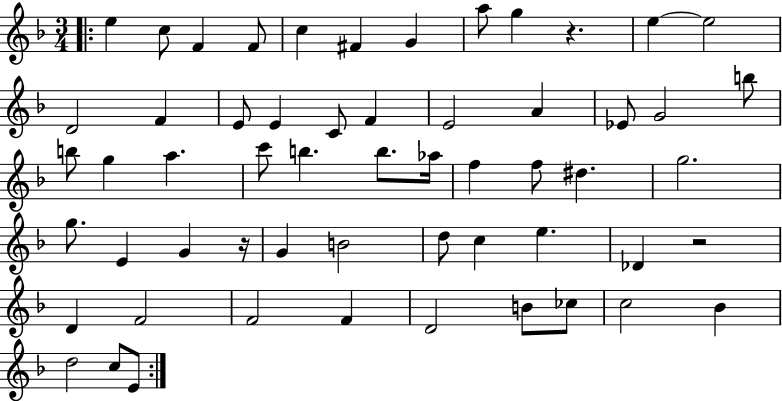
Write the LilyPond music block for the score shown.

{
  \clef treble
  \numericTimeSignature
  \time 3/4
  \key f \major
  \repeat volta 2 { \bar ".|:" e''4 c''8 f'4 f'8 | c''4 fis'4 g'4 | a''8 g''4 r4. | e''4~ e''2 | \break d'2 f'4 | e'8 e'4 c'8 f'4 | e'2 a'4 | ees'8 g'2 b''8 | \break b''8 g''4 a''4. | c'''8 b''4. b''8. aes''16 | f''4 f''8 dis''4. | g''2. | \break g''8. e'4 g'4 r16 | g'4 b'2 | d''8 c''4 e''4. | des'4 r2 | \break d'4 f'2 | f'2 f'4 | d'2 b'8 ces''8 | c''2 bes'4 | \break d''2 c''8 e'8 | }
}